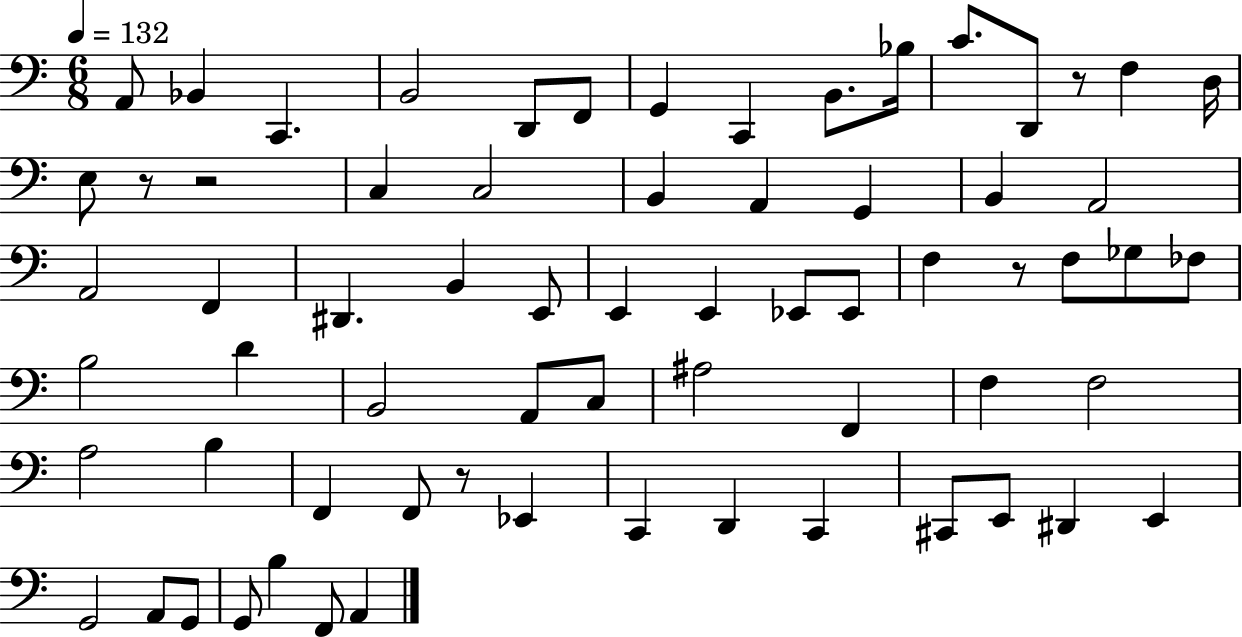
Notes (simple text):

A2/e Bb2/q C2/q. B2/h D2/e F2/e G2/q C2/q B2/e. Bb3/s C4/e. D2/e R/e F3/q D3/s E3/e R/e R/h C3/q C3/h B2/q A2/q G2/q B2/q A2/h A2/h F2/q D#2/q. B2/q E2/e E2/q E2/q Eb2/e Eb2/e F3/q R/e F3/e Gb3/e Fb3/e B3/h D4/q B2/h A2/e C3/e A#3/h F2/q F3/q F3/h A3/h B3/q F2/q F2/e R/e Eb2/q C2/q D2/q C2/q C#2/e E2/e D#2/q E2/q G2/h A2/e G2/e G2/e B3/q F2/e A2/q